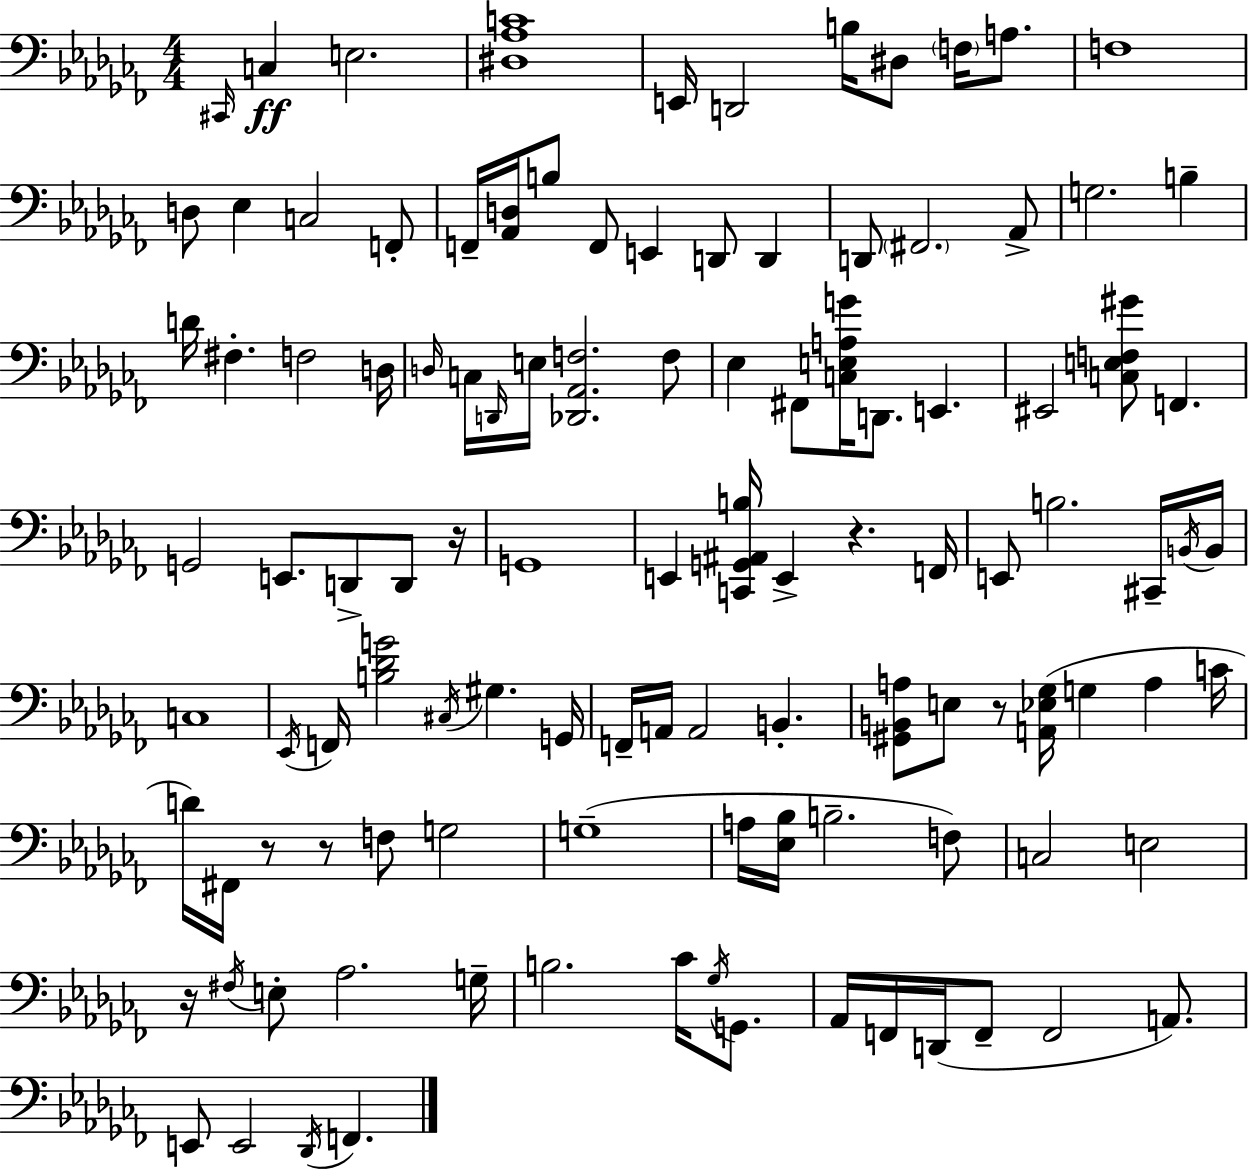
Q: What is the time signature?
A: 4/4